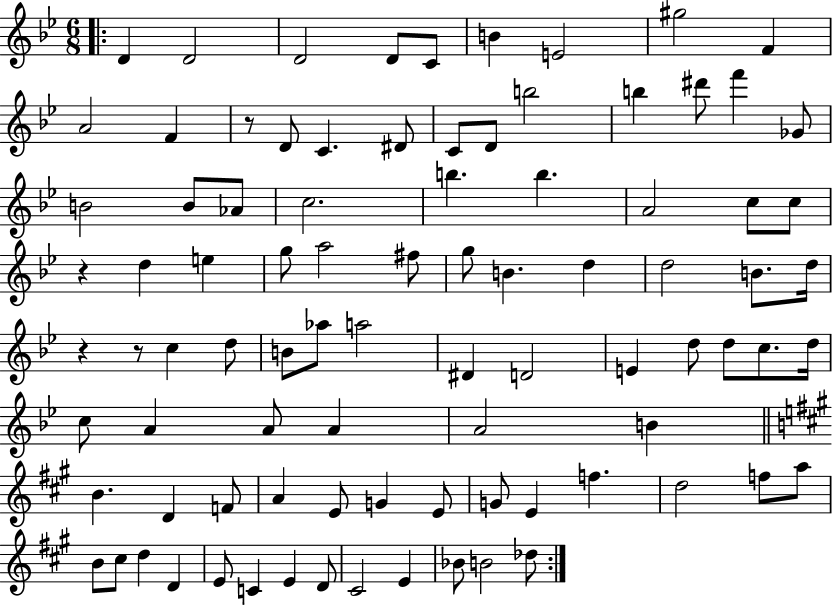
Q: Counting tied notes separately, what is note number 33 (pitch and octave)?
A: G5